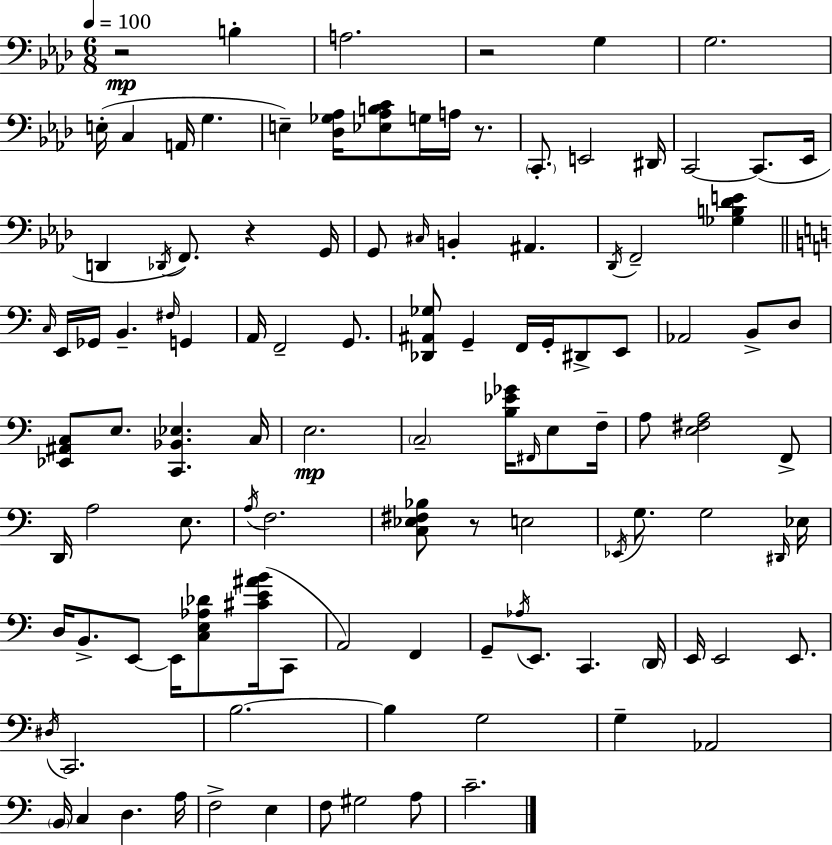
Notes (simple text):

R/h B3/q A3/h. R/h G3/q G3/h. E3/s C3/q A2/s G3/q. E3/q [Db3,Gb3,Ab3]/s [Eb3,Ab3,B3,C4]/e G3/s A3/s R/e. C2/e. E2/h D#2/s C2/h C2/e. Eb2/s D2/q {Db2/s} F2/e. R/q G2/s G2/e {C#3/s} B2/q A#2/q. {Db2/s} F2/h [Gb3,B3,Db4,E4]/q {C3/s} E2/s Gb2/s B2/q. {F#3/s} G2/q A2/s F2/h G2/e. [Db2,A#2,Gb3]/e G2/q F2/s G2/s D#2/e E2/e Ab2/h B2/e D3/e [Eb2,A#2,C3]/e E3/e. [C2,Bb2,Eb3]/q. C3/s E3/h. C3/h [B3,Eb4,Gb4]/s {F#2/s} E3/e F3/s A3/e [E3,F#3,A3]/h F2/e D2/s A3/h E3/e. {A3/s} F3/h. [C3,Eb3,F#3,Bb3]/e R/e E3/h {Eb2/s} G3/e. G3/h {D#2/s} Eb3/s D3/s B2/e. E2/e E2/s [C3,E3,Ab3,Db4]/e [C#4,E4,A#4,B4]/s C2/e A2/h F2/q G2/e {Ab3/s} E2/e. C2/q. D2/s E2/s E2/h E2/e. {D#3/s} C2/h. B3/h. B3/q G3/h G3/q Ab2/h B2/s C3/q D3/q. A3/s F3/h E3/q F3/e G#3/h A3/e C4/h.